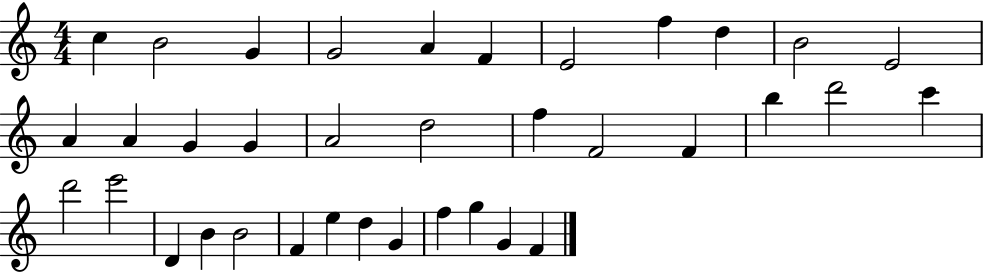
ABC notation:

X:1
T:
M:4/4
L:1/8
K:C
c2 B4 G2 | G4 A2 F2 | E4 f2 d2 | B4 E4 |
A2 A2 G2 G2 | A4 d4 | f2 F4 F2 | b2 d'4 c'2 |
d'4 e'4 | D2 B2 B4 | F2 e2 d2 G2 | f2 g2 G2 F2 |]